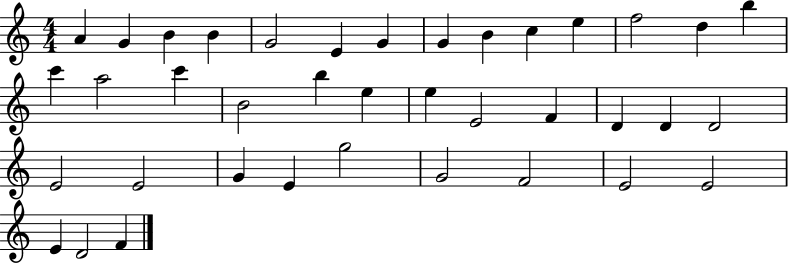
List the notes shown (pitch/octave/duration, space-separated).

A4/q G4/q B4/q B4/q G4/h E4/q G4/q G4/q B4/q C5/q E5/q F5/h D5/q B5/q C6/q A5/h C6/q B4/h B5/q E5/q E5/q E4/h F4/q D4/q D4/q D4/h E4/h E4/h G4/q E4/q G5/h G4/h F4/h E4/h E4/h E4/q D4/h F4/q